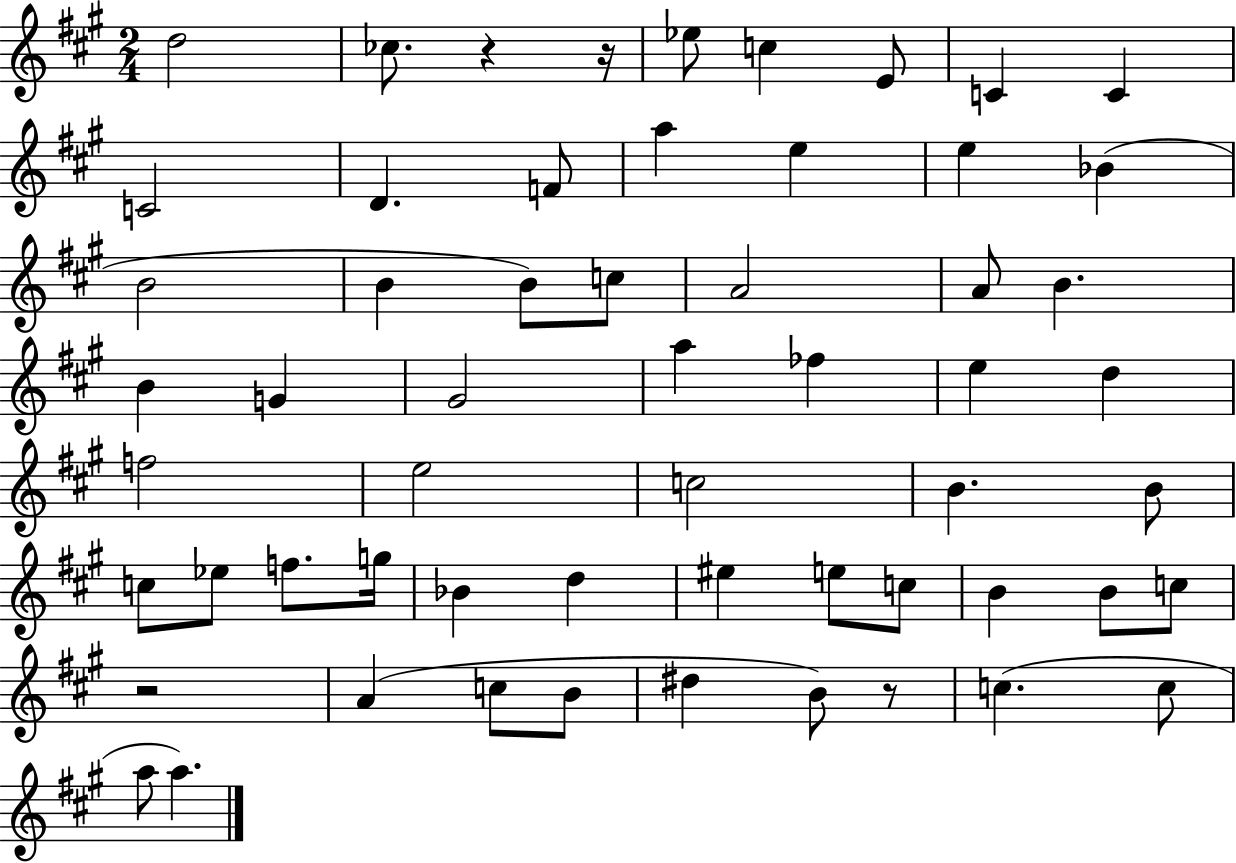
{
  \clef treble
  \numericTimeSignature
  \time 2/4
  \key a \major
  d''2 | ces''8. r4 r16 | ees''8 c''4 e'8 | c'4 c'4 | \break c'2 | d'4. f'8 | a''4 e''4 | e''4 bes'4( | \break b'2 | b'4 b'8) c''8 | a'2 | a'8 b'4. | \break b'4 g'4 | gis'2 | a''4 fes''4 | e''4 d''4 | \break f''2 | e''2 | c''2 | b'4. b'8 | \break c''8 ees''8 f''8. g''16 | bes'4 d''4 | eis''4 e''8 c''8 | b'4 b'8 c''8 | \break r2 | a'4( c''8 b'8 | dis''4 b'8) r8 | c''4.( c''8 | \break a''8 a''4.) | \bar "|."
}